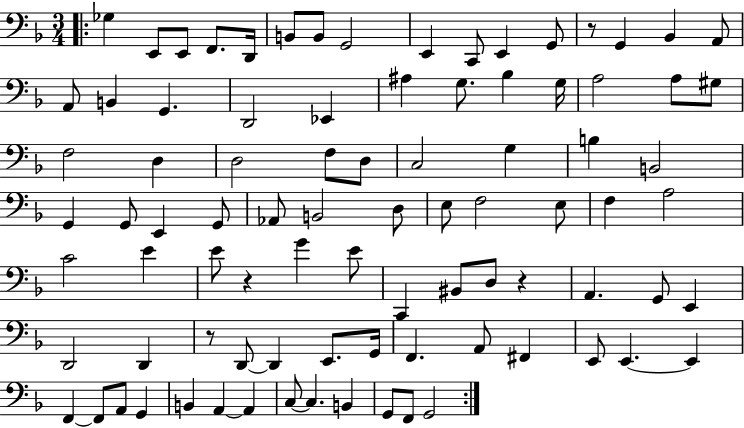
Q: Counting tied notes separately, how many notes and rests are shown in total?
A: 88